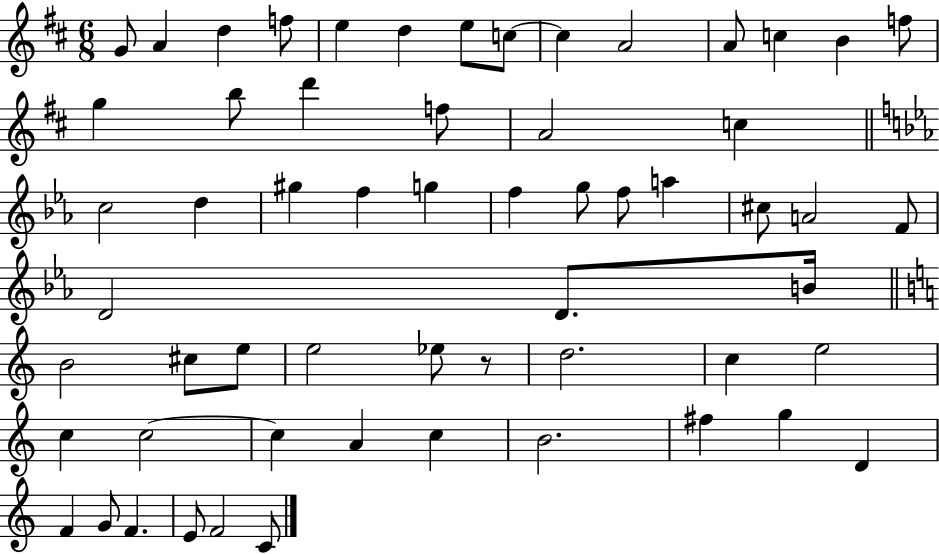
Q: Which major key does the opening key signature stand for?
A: D major